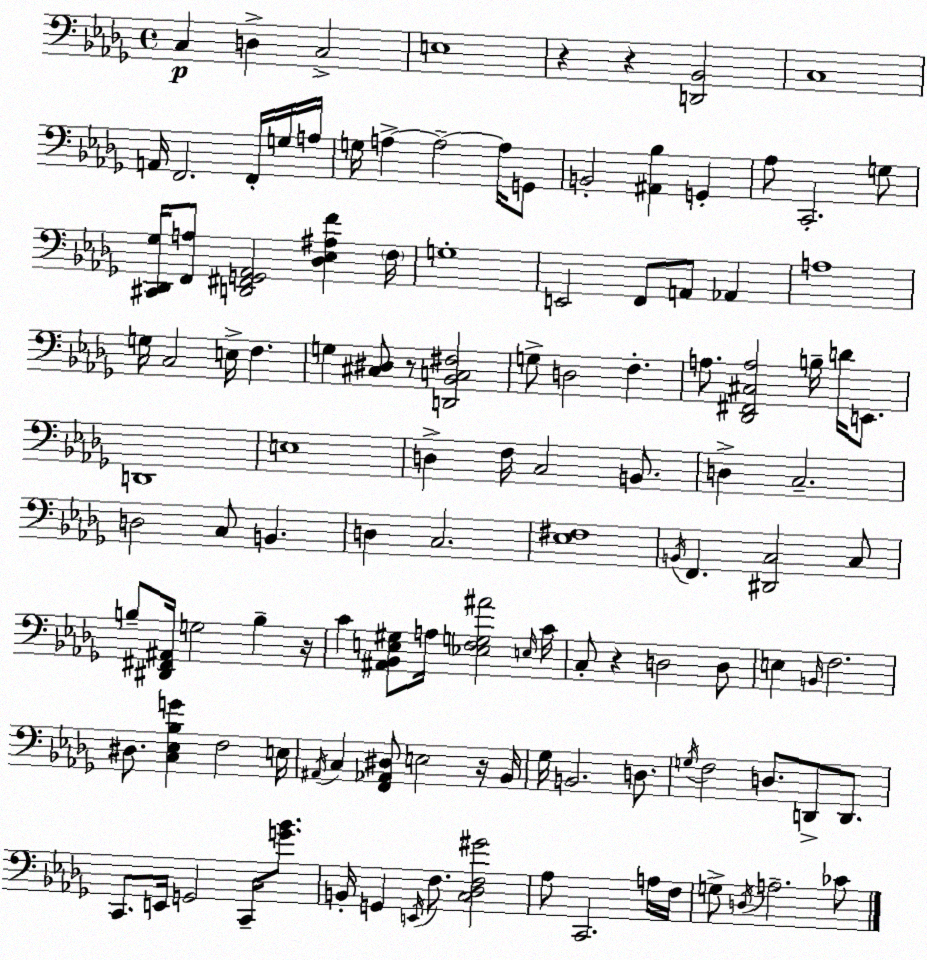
X:1
T:
M:C
L:1/8
K:Bbm clef=bass
!p!C,2 !accent!=D,2 !accent!C,4 | =E,8 | z2 z2 [=D,,B,,]4 | C,8 |
=A,,/2 F,,6 .F,,/2 =G,/2 =A,/2 | =G,/2 !accent!=A,2- !tenuto!=A,4- =A,/2 =G,, | .=B,,4 [^A,,_B,]2 .=G,,2 | A, .C,,6 =G, |
[^C,,D,,G,]/2 [F,,=A,] [=D,,^F,,=G,,_A,,]4 [_D,E,^A,=F]2 =F,/2 | .=G,8 | =E,,4 F,, =A,, _A,,2 | =A,8 |
=G,/2 C,4 !accent!=E,/2 F,3 | =G,2 [^C,^D,] z [=D,,B,,=C,^F,]4 | !accent!=G, =D,4 .F,3 | =A,3/2 [D,,^F,,^C,=A,]4 !tenuto!=B,/2 =D/2 =E,,3/2 |
=D,,8 | =E,8 | !accent!=D,2 F,/2 C,4 =B,,3/2 | !accent!=D,2 !tenuto!C,6 |
=D,4 C, =B,,3 | =D,2 C,6 | [E,^F,]8 | {/=B,,/2} F,,3 [^D,,C,]4 C, |
!tenuto!=B, [^D,,^F,,^A,,]/2 =G,4 !tenuto!=B,2 z/2 | C2 [^A,,B,,=E,^G,] =A,/2 [_E,F,=G,^A]4 {=E,/2} C/2 | .C, z2 =D,4 =D, | =E,2 {=B,,/2} F,6 |
^D,3/2 [C,E,B,=G]2 F,4 =E,/2 | {/^A,,/2} C,2 [F,,_A,,^D,] =E,4 z/2 B,,/2 | G,/2 =B,,6 =D,3/2 | {/=G,/2} F,4 =D,3/2 !accent!=D,, =D,,3/2 |
C,,3/2 =E,,/2 =G,,4 !tenuto!C,,/2 [=GB]3/2 | .=B,,/2 =G,,2 {/=E,,/2} F,3/2 [C,D,F,^G]4 | A, C,,6 =A,/2 F,/2 | !accent!=G, {/=D,/2} !tenuto!=A,6 _C |]